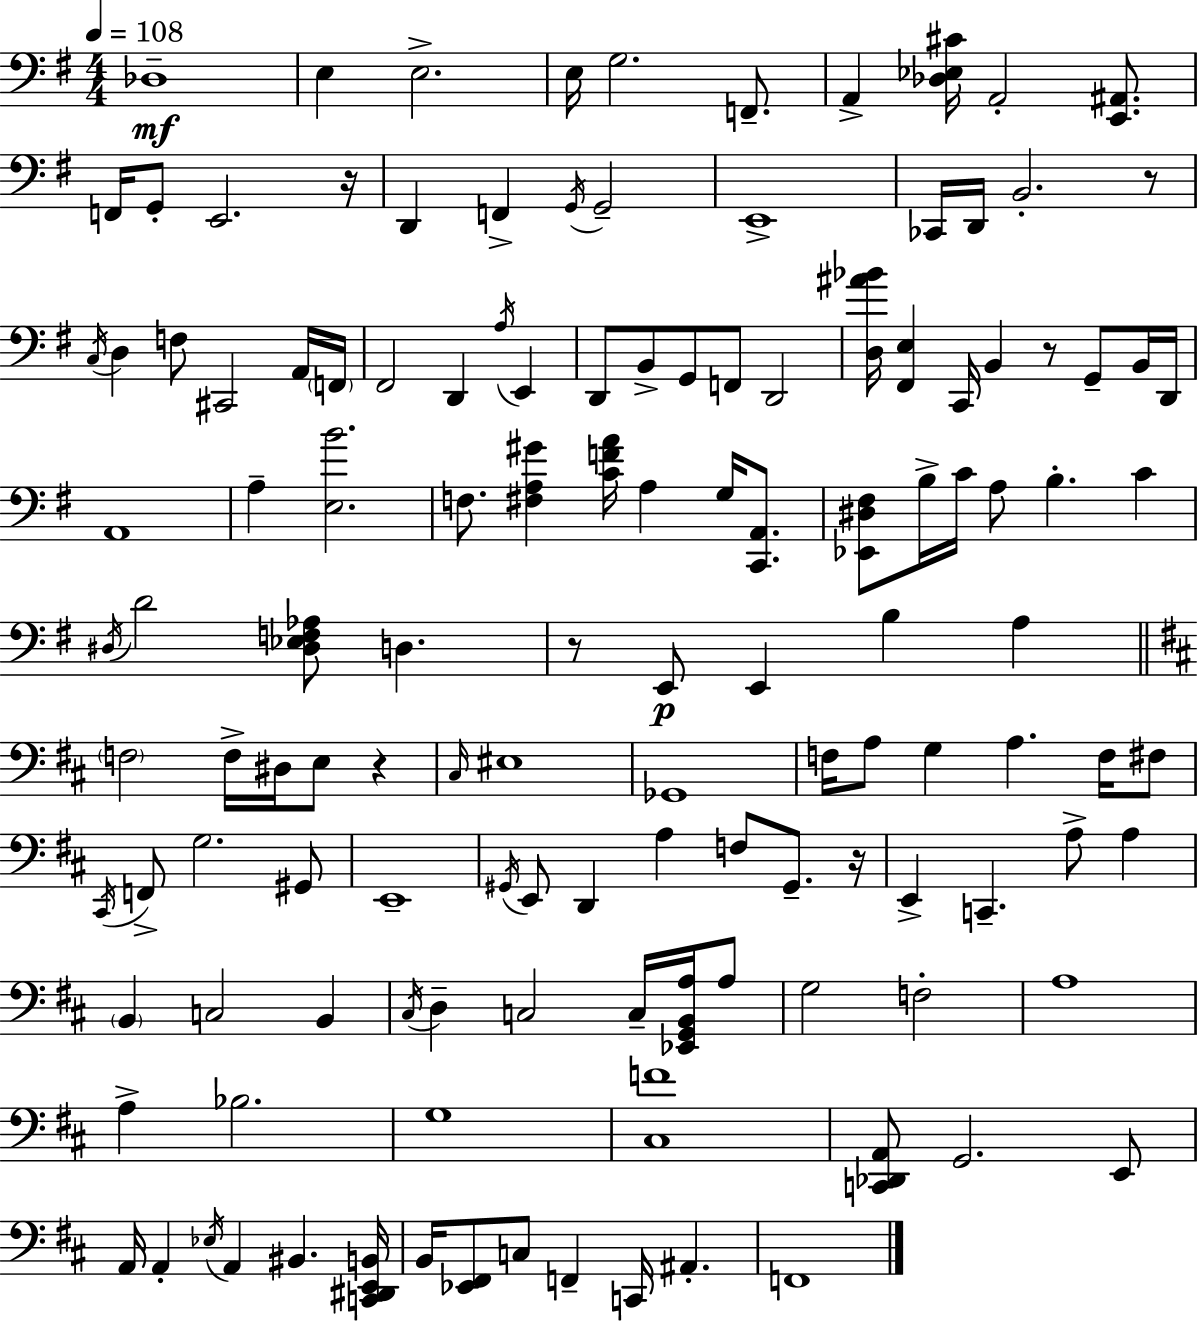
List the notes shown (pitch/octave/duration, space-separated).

Db3/w E3/q E3/h. E3/s G3/h. F2/e. A2/q [Db3,Eb3,C#4]/s A2/h [E2,A#2]/e. F2/s G2/e E2/h. R/s D2/q F2/q {G2/s} G2/h E2/w Cb2/s D2/s B2/h. R/e {C3/s} D3/q F3/e C#2/h A2/s F2/s F#2/h D2/q {A3/s} E2/q D2/e B2/e G2/e F2/e D2/h [D3,A#4,Bb4]/s [F#2,E3]/q C2/s B2/q R/e G2/e B2/s D2/s A2/w A3/q [E3,B4]/h. F3/e. [F#3,A3,G#4]/q [C4,F4,A4]/s A3/q G3/s [C2,A2]/e. [Eb2,D#3,F#3]/e B3/s C4/s A3/e B3/q. C4/q {D#3/s} D4/h [D#3,Eb3,F3,Ab3]/e D3/q. R/e E2/e E2/q B3/q A3/q F3/h F3/s D#3/s E3/e R/q {C#3/s} E#3/w Gb2/w F3/s A3/e G3/q A3/q. F3/s F#3/e {C#2/s} F2/e G3/h. G#2/e E2/w {G#2/s} E2/e D2/q A3/q F3/e G#2/e. R/s E2/q C2/q. A3/e A3/q B2/q C3/h B2/q {C#3/s} D3/q C3/h C3/s [Eb2,G2,B2,A3]/s A3/e G3/h F3/h A3/w A3/q Bb3/h. G3/w [C#3,F4]/w [C2,Db2,A2]/e G2/h. E2/e A2/s A2/q {Eb3/s} A2/q B#2/q. [C2,D#2,E2,B2]/s B2/s [Eb2,F#2]/e C3/e F2/q C2/s A#2/q. F2/w